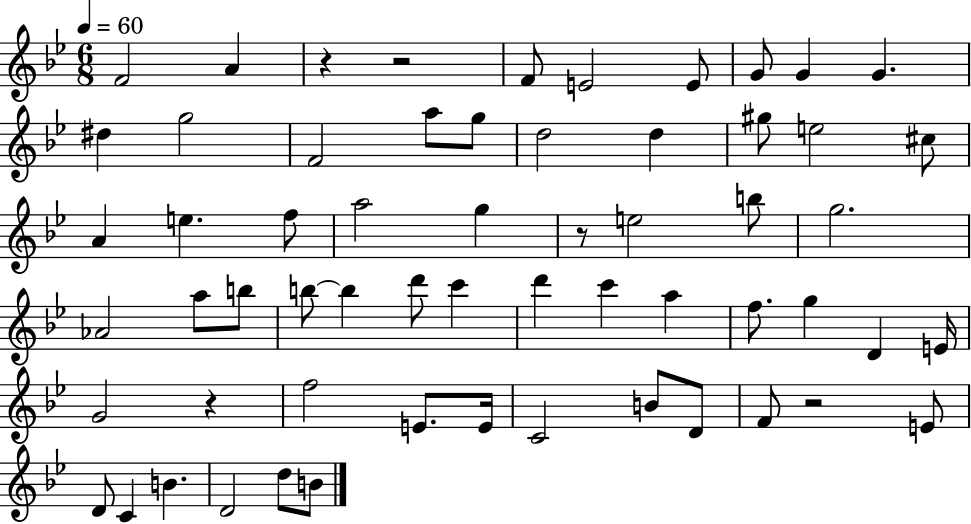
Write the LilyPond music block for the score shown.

{
  \clef treble
  \numericTimeSignature
  \time 6/8
  \key bes \major
  \tempo 4 = 60
  f'2 a'4 | r4 r2 | f'8 e'2 e'8 | g'8 g'4 g'4. | \break dis''4 g''2 | f'2 a''8 g''8 | d''2 d''4 | gis''8 e''2 cis''8 | \break a'4 e''4. f''8 | a''2 g''4 | r8 e''2 b''8 | g''2. | \break aes'2 a''8 b''8 | b''8~ b''4 d'''8 c'''4 | d'''4 c'''4 a''4 | f''8. g''4 d'4 e'16 | \break g'2 r4 | f''2 e'8. e'16 | c'2 b'8 d'8 | f'8 r2 e'8 | \break d'8 c'4 b'4. | d'2 d''8 b'8 | \bar "|."
}